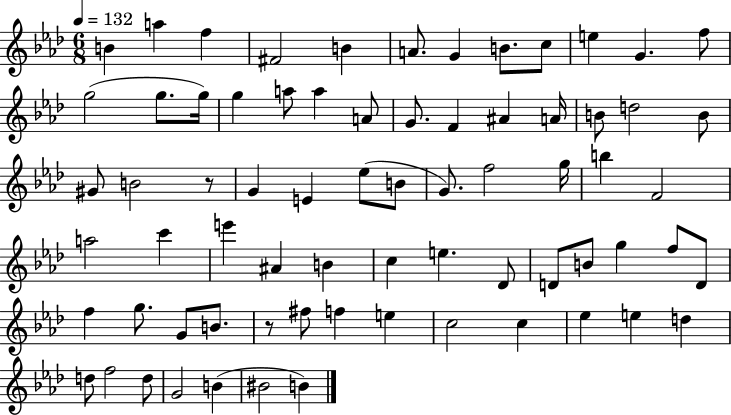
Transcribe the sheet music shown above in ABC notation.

X:1
T:
M:6/8
L:1/8
Q:1/4=132
K:Ab
=B2 =a2 f2 | ^F4 =B2 | =A3/2 G2 =B3/2 c | =e2 G3 f |
(g4 g3/2 g/2) | g2 =a =a2 =A | G3/2 F2 ^A2 =A/2 | =B =d4 =B |
^G =B4 z | G2 =E2 (_e =B | G3/2) f4 g/2 | =b2 F4 |
=a4 c'2 | =e'2 ^A2 =B2 | c2 =e3 D | =D =B g2 f =D |
f2 g3/2 G =B3/2 | z ^f =f2 =e2 | c4 c2 | e2 =e2 =d2 |
=d f4 =d | G4 (=B2 | ^B4 =B2) |]